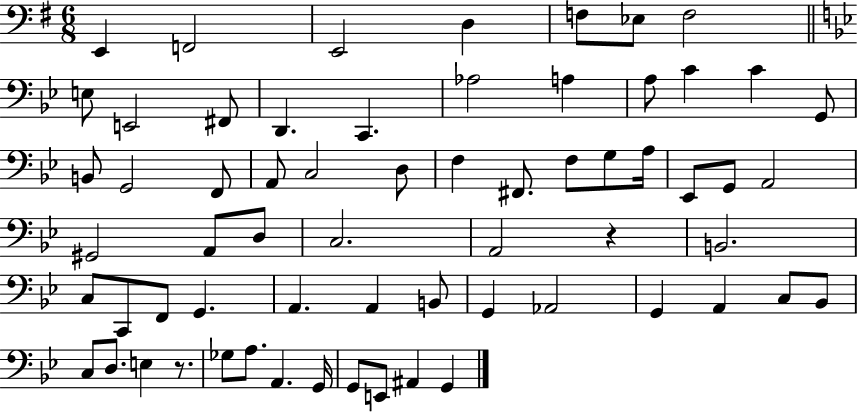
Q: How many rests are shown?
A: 2